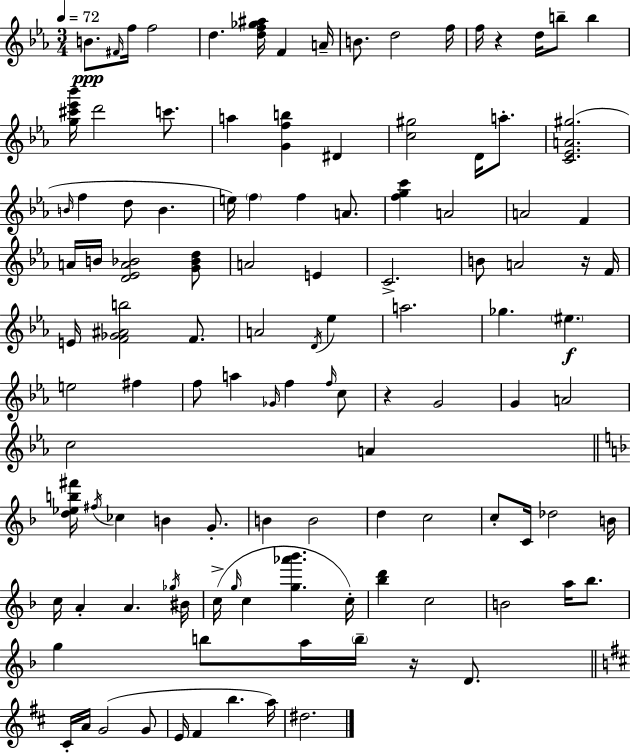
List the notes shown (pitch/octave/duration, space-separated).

B4/e. {F#4/s} F5/s F5/h D5/q. [D5,F5,Gb5,A#5]/s F4/q A4/s B4/e. D5/h F5/s F5/s R/q D5/s B5/e B5/q [G5,C#6,Eb6,Bb6]/s D6/h C6/e. A5/q [G4,F5,B5]/q D#4/q [C5,G#5]/h D4/s A5/e. [C4,Eb4,A4,G#5]/h. {B4/s} F5/q D5/e B4/q. E5/s F5/q F5/q A4/e. [F5,G5,C6]/q A4/h A4/h F4/q A4/s B4/s [D4,Eb4,A4,Bb4]/h [G4,Bb4,D5]/e A4/h E4/q C4/h. B4/e A4/h R/s F4/s E4/s [F4,Gb4,A#4,B5]/h F4/e. A4/h {D4/s} Eb5/q A5/h. Gb5/q. E#5/q. E5/h F#5/q F5/e A5/q {Gb4/s} F5/q {F5/s} C5/e R/q G4/h G4/q A4/h C5/h A4/q [D5,Eb5,B5,F#6]/s {F#5/s} Cb5/q B4/q G4/e. B4/q B4/h D5/q C5/h C5/e C4/s Db5/h B4/s C5/s A4/q A4/q. {Gb5/s} B#4/s C5/s {G5/s} C5/q [G5,Ab6,Bb6]/q. C5/s [Bb5,D6]/q C5/h B4/h A5/s Bb5/e. G5/q B5/e A5/s B5/s R/s D4/e. C#4/s A4/s G4/h G4/e E4/s F#4/q B5/q. A5/s D#5/h.